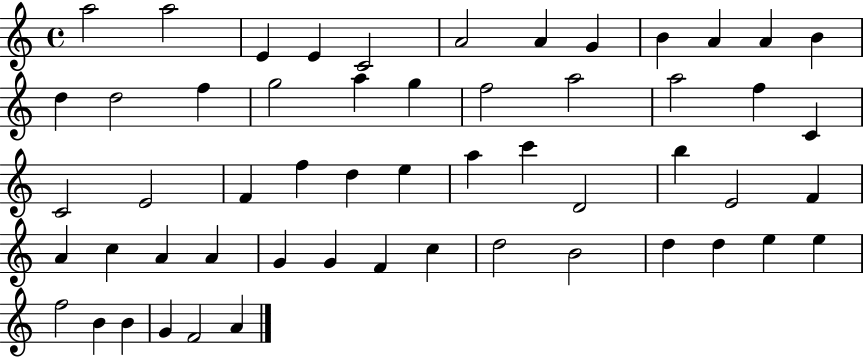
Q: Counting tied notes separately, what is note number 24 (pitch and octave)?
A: C4